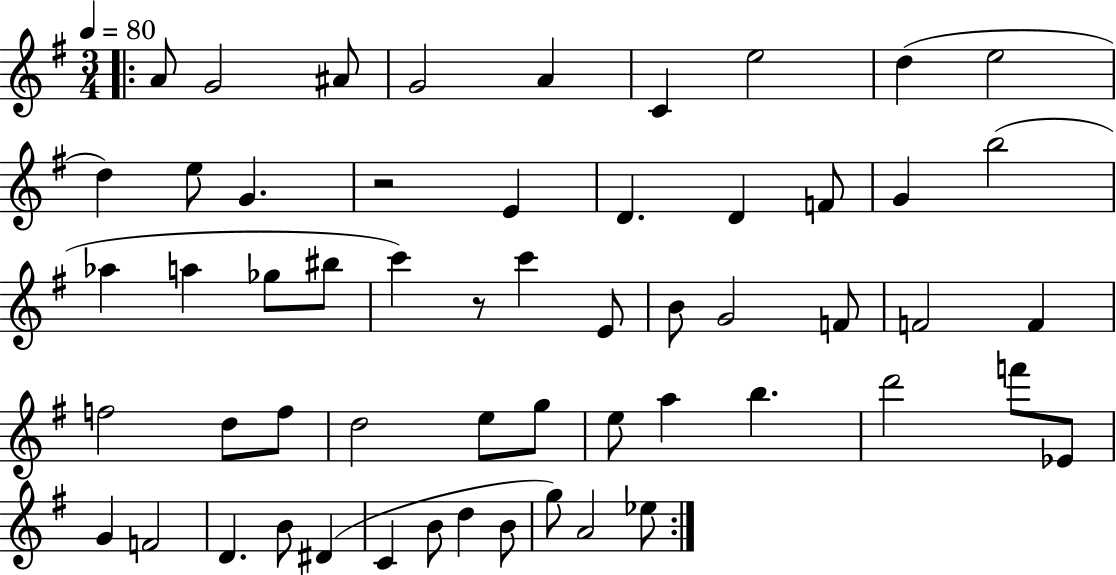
A4/e G4/h A#4/e G4/h A4/q C4/q E5/h D5/q E5/h D5/q E5/e G4/q. R/h E4/q D4/q. D4/q F4/e G4/q B5/h Ab5/q A5/q Gb5/e B#5/e C6/q R/e C6/q E4/e B4/e G4/h F4/e F4/h F4/q F5/h D5/e F5/e D5/h E5/e G5/e E5/e A5/q B5/q. D6/h F6/e Eb4/e G4/q F4/h D4/q. B4/e D#4/q C4/q B4/e D5/q B4/e G5/e A4/h Eb5/e